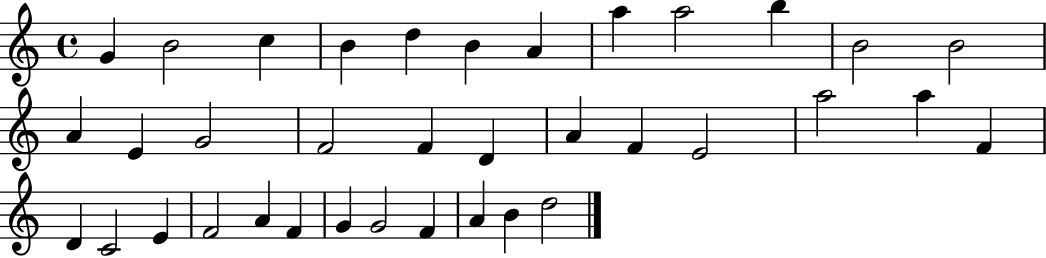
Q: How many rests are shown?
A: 0